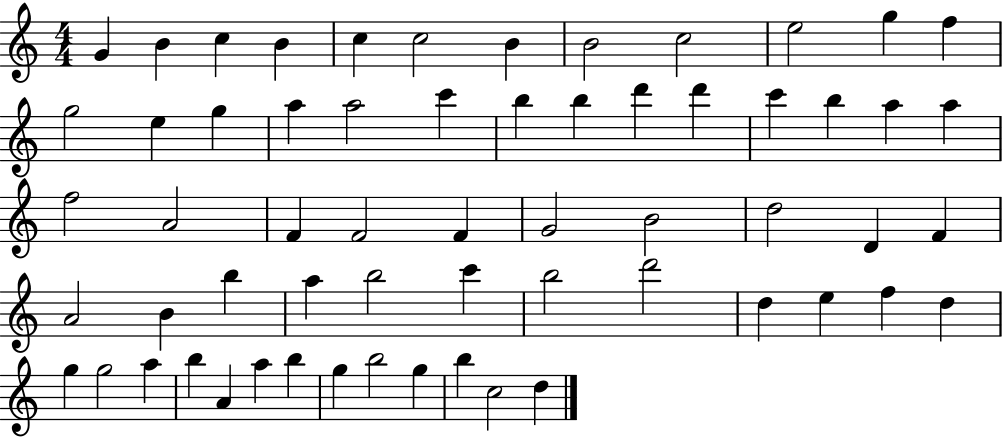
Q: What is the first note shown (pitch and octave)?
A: G4